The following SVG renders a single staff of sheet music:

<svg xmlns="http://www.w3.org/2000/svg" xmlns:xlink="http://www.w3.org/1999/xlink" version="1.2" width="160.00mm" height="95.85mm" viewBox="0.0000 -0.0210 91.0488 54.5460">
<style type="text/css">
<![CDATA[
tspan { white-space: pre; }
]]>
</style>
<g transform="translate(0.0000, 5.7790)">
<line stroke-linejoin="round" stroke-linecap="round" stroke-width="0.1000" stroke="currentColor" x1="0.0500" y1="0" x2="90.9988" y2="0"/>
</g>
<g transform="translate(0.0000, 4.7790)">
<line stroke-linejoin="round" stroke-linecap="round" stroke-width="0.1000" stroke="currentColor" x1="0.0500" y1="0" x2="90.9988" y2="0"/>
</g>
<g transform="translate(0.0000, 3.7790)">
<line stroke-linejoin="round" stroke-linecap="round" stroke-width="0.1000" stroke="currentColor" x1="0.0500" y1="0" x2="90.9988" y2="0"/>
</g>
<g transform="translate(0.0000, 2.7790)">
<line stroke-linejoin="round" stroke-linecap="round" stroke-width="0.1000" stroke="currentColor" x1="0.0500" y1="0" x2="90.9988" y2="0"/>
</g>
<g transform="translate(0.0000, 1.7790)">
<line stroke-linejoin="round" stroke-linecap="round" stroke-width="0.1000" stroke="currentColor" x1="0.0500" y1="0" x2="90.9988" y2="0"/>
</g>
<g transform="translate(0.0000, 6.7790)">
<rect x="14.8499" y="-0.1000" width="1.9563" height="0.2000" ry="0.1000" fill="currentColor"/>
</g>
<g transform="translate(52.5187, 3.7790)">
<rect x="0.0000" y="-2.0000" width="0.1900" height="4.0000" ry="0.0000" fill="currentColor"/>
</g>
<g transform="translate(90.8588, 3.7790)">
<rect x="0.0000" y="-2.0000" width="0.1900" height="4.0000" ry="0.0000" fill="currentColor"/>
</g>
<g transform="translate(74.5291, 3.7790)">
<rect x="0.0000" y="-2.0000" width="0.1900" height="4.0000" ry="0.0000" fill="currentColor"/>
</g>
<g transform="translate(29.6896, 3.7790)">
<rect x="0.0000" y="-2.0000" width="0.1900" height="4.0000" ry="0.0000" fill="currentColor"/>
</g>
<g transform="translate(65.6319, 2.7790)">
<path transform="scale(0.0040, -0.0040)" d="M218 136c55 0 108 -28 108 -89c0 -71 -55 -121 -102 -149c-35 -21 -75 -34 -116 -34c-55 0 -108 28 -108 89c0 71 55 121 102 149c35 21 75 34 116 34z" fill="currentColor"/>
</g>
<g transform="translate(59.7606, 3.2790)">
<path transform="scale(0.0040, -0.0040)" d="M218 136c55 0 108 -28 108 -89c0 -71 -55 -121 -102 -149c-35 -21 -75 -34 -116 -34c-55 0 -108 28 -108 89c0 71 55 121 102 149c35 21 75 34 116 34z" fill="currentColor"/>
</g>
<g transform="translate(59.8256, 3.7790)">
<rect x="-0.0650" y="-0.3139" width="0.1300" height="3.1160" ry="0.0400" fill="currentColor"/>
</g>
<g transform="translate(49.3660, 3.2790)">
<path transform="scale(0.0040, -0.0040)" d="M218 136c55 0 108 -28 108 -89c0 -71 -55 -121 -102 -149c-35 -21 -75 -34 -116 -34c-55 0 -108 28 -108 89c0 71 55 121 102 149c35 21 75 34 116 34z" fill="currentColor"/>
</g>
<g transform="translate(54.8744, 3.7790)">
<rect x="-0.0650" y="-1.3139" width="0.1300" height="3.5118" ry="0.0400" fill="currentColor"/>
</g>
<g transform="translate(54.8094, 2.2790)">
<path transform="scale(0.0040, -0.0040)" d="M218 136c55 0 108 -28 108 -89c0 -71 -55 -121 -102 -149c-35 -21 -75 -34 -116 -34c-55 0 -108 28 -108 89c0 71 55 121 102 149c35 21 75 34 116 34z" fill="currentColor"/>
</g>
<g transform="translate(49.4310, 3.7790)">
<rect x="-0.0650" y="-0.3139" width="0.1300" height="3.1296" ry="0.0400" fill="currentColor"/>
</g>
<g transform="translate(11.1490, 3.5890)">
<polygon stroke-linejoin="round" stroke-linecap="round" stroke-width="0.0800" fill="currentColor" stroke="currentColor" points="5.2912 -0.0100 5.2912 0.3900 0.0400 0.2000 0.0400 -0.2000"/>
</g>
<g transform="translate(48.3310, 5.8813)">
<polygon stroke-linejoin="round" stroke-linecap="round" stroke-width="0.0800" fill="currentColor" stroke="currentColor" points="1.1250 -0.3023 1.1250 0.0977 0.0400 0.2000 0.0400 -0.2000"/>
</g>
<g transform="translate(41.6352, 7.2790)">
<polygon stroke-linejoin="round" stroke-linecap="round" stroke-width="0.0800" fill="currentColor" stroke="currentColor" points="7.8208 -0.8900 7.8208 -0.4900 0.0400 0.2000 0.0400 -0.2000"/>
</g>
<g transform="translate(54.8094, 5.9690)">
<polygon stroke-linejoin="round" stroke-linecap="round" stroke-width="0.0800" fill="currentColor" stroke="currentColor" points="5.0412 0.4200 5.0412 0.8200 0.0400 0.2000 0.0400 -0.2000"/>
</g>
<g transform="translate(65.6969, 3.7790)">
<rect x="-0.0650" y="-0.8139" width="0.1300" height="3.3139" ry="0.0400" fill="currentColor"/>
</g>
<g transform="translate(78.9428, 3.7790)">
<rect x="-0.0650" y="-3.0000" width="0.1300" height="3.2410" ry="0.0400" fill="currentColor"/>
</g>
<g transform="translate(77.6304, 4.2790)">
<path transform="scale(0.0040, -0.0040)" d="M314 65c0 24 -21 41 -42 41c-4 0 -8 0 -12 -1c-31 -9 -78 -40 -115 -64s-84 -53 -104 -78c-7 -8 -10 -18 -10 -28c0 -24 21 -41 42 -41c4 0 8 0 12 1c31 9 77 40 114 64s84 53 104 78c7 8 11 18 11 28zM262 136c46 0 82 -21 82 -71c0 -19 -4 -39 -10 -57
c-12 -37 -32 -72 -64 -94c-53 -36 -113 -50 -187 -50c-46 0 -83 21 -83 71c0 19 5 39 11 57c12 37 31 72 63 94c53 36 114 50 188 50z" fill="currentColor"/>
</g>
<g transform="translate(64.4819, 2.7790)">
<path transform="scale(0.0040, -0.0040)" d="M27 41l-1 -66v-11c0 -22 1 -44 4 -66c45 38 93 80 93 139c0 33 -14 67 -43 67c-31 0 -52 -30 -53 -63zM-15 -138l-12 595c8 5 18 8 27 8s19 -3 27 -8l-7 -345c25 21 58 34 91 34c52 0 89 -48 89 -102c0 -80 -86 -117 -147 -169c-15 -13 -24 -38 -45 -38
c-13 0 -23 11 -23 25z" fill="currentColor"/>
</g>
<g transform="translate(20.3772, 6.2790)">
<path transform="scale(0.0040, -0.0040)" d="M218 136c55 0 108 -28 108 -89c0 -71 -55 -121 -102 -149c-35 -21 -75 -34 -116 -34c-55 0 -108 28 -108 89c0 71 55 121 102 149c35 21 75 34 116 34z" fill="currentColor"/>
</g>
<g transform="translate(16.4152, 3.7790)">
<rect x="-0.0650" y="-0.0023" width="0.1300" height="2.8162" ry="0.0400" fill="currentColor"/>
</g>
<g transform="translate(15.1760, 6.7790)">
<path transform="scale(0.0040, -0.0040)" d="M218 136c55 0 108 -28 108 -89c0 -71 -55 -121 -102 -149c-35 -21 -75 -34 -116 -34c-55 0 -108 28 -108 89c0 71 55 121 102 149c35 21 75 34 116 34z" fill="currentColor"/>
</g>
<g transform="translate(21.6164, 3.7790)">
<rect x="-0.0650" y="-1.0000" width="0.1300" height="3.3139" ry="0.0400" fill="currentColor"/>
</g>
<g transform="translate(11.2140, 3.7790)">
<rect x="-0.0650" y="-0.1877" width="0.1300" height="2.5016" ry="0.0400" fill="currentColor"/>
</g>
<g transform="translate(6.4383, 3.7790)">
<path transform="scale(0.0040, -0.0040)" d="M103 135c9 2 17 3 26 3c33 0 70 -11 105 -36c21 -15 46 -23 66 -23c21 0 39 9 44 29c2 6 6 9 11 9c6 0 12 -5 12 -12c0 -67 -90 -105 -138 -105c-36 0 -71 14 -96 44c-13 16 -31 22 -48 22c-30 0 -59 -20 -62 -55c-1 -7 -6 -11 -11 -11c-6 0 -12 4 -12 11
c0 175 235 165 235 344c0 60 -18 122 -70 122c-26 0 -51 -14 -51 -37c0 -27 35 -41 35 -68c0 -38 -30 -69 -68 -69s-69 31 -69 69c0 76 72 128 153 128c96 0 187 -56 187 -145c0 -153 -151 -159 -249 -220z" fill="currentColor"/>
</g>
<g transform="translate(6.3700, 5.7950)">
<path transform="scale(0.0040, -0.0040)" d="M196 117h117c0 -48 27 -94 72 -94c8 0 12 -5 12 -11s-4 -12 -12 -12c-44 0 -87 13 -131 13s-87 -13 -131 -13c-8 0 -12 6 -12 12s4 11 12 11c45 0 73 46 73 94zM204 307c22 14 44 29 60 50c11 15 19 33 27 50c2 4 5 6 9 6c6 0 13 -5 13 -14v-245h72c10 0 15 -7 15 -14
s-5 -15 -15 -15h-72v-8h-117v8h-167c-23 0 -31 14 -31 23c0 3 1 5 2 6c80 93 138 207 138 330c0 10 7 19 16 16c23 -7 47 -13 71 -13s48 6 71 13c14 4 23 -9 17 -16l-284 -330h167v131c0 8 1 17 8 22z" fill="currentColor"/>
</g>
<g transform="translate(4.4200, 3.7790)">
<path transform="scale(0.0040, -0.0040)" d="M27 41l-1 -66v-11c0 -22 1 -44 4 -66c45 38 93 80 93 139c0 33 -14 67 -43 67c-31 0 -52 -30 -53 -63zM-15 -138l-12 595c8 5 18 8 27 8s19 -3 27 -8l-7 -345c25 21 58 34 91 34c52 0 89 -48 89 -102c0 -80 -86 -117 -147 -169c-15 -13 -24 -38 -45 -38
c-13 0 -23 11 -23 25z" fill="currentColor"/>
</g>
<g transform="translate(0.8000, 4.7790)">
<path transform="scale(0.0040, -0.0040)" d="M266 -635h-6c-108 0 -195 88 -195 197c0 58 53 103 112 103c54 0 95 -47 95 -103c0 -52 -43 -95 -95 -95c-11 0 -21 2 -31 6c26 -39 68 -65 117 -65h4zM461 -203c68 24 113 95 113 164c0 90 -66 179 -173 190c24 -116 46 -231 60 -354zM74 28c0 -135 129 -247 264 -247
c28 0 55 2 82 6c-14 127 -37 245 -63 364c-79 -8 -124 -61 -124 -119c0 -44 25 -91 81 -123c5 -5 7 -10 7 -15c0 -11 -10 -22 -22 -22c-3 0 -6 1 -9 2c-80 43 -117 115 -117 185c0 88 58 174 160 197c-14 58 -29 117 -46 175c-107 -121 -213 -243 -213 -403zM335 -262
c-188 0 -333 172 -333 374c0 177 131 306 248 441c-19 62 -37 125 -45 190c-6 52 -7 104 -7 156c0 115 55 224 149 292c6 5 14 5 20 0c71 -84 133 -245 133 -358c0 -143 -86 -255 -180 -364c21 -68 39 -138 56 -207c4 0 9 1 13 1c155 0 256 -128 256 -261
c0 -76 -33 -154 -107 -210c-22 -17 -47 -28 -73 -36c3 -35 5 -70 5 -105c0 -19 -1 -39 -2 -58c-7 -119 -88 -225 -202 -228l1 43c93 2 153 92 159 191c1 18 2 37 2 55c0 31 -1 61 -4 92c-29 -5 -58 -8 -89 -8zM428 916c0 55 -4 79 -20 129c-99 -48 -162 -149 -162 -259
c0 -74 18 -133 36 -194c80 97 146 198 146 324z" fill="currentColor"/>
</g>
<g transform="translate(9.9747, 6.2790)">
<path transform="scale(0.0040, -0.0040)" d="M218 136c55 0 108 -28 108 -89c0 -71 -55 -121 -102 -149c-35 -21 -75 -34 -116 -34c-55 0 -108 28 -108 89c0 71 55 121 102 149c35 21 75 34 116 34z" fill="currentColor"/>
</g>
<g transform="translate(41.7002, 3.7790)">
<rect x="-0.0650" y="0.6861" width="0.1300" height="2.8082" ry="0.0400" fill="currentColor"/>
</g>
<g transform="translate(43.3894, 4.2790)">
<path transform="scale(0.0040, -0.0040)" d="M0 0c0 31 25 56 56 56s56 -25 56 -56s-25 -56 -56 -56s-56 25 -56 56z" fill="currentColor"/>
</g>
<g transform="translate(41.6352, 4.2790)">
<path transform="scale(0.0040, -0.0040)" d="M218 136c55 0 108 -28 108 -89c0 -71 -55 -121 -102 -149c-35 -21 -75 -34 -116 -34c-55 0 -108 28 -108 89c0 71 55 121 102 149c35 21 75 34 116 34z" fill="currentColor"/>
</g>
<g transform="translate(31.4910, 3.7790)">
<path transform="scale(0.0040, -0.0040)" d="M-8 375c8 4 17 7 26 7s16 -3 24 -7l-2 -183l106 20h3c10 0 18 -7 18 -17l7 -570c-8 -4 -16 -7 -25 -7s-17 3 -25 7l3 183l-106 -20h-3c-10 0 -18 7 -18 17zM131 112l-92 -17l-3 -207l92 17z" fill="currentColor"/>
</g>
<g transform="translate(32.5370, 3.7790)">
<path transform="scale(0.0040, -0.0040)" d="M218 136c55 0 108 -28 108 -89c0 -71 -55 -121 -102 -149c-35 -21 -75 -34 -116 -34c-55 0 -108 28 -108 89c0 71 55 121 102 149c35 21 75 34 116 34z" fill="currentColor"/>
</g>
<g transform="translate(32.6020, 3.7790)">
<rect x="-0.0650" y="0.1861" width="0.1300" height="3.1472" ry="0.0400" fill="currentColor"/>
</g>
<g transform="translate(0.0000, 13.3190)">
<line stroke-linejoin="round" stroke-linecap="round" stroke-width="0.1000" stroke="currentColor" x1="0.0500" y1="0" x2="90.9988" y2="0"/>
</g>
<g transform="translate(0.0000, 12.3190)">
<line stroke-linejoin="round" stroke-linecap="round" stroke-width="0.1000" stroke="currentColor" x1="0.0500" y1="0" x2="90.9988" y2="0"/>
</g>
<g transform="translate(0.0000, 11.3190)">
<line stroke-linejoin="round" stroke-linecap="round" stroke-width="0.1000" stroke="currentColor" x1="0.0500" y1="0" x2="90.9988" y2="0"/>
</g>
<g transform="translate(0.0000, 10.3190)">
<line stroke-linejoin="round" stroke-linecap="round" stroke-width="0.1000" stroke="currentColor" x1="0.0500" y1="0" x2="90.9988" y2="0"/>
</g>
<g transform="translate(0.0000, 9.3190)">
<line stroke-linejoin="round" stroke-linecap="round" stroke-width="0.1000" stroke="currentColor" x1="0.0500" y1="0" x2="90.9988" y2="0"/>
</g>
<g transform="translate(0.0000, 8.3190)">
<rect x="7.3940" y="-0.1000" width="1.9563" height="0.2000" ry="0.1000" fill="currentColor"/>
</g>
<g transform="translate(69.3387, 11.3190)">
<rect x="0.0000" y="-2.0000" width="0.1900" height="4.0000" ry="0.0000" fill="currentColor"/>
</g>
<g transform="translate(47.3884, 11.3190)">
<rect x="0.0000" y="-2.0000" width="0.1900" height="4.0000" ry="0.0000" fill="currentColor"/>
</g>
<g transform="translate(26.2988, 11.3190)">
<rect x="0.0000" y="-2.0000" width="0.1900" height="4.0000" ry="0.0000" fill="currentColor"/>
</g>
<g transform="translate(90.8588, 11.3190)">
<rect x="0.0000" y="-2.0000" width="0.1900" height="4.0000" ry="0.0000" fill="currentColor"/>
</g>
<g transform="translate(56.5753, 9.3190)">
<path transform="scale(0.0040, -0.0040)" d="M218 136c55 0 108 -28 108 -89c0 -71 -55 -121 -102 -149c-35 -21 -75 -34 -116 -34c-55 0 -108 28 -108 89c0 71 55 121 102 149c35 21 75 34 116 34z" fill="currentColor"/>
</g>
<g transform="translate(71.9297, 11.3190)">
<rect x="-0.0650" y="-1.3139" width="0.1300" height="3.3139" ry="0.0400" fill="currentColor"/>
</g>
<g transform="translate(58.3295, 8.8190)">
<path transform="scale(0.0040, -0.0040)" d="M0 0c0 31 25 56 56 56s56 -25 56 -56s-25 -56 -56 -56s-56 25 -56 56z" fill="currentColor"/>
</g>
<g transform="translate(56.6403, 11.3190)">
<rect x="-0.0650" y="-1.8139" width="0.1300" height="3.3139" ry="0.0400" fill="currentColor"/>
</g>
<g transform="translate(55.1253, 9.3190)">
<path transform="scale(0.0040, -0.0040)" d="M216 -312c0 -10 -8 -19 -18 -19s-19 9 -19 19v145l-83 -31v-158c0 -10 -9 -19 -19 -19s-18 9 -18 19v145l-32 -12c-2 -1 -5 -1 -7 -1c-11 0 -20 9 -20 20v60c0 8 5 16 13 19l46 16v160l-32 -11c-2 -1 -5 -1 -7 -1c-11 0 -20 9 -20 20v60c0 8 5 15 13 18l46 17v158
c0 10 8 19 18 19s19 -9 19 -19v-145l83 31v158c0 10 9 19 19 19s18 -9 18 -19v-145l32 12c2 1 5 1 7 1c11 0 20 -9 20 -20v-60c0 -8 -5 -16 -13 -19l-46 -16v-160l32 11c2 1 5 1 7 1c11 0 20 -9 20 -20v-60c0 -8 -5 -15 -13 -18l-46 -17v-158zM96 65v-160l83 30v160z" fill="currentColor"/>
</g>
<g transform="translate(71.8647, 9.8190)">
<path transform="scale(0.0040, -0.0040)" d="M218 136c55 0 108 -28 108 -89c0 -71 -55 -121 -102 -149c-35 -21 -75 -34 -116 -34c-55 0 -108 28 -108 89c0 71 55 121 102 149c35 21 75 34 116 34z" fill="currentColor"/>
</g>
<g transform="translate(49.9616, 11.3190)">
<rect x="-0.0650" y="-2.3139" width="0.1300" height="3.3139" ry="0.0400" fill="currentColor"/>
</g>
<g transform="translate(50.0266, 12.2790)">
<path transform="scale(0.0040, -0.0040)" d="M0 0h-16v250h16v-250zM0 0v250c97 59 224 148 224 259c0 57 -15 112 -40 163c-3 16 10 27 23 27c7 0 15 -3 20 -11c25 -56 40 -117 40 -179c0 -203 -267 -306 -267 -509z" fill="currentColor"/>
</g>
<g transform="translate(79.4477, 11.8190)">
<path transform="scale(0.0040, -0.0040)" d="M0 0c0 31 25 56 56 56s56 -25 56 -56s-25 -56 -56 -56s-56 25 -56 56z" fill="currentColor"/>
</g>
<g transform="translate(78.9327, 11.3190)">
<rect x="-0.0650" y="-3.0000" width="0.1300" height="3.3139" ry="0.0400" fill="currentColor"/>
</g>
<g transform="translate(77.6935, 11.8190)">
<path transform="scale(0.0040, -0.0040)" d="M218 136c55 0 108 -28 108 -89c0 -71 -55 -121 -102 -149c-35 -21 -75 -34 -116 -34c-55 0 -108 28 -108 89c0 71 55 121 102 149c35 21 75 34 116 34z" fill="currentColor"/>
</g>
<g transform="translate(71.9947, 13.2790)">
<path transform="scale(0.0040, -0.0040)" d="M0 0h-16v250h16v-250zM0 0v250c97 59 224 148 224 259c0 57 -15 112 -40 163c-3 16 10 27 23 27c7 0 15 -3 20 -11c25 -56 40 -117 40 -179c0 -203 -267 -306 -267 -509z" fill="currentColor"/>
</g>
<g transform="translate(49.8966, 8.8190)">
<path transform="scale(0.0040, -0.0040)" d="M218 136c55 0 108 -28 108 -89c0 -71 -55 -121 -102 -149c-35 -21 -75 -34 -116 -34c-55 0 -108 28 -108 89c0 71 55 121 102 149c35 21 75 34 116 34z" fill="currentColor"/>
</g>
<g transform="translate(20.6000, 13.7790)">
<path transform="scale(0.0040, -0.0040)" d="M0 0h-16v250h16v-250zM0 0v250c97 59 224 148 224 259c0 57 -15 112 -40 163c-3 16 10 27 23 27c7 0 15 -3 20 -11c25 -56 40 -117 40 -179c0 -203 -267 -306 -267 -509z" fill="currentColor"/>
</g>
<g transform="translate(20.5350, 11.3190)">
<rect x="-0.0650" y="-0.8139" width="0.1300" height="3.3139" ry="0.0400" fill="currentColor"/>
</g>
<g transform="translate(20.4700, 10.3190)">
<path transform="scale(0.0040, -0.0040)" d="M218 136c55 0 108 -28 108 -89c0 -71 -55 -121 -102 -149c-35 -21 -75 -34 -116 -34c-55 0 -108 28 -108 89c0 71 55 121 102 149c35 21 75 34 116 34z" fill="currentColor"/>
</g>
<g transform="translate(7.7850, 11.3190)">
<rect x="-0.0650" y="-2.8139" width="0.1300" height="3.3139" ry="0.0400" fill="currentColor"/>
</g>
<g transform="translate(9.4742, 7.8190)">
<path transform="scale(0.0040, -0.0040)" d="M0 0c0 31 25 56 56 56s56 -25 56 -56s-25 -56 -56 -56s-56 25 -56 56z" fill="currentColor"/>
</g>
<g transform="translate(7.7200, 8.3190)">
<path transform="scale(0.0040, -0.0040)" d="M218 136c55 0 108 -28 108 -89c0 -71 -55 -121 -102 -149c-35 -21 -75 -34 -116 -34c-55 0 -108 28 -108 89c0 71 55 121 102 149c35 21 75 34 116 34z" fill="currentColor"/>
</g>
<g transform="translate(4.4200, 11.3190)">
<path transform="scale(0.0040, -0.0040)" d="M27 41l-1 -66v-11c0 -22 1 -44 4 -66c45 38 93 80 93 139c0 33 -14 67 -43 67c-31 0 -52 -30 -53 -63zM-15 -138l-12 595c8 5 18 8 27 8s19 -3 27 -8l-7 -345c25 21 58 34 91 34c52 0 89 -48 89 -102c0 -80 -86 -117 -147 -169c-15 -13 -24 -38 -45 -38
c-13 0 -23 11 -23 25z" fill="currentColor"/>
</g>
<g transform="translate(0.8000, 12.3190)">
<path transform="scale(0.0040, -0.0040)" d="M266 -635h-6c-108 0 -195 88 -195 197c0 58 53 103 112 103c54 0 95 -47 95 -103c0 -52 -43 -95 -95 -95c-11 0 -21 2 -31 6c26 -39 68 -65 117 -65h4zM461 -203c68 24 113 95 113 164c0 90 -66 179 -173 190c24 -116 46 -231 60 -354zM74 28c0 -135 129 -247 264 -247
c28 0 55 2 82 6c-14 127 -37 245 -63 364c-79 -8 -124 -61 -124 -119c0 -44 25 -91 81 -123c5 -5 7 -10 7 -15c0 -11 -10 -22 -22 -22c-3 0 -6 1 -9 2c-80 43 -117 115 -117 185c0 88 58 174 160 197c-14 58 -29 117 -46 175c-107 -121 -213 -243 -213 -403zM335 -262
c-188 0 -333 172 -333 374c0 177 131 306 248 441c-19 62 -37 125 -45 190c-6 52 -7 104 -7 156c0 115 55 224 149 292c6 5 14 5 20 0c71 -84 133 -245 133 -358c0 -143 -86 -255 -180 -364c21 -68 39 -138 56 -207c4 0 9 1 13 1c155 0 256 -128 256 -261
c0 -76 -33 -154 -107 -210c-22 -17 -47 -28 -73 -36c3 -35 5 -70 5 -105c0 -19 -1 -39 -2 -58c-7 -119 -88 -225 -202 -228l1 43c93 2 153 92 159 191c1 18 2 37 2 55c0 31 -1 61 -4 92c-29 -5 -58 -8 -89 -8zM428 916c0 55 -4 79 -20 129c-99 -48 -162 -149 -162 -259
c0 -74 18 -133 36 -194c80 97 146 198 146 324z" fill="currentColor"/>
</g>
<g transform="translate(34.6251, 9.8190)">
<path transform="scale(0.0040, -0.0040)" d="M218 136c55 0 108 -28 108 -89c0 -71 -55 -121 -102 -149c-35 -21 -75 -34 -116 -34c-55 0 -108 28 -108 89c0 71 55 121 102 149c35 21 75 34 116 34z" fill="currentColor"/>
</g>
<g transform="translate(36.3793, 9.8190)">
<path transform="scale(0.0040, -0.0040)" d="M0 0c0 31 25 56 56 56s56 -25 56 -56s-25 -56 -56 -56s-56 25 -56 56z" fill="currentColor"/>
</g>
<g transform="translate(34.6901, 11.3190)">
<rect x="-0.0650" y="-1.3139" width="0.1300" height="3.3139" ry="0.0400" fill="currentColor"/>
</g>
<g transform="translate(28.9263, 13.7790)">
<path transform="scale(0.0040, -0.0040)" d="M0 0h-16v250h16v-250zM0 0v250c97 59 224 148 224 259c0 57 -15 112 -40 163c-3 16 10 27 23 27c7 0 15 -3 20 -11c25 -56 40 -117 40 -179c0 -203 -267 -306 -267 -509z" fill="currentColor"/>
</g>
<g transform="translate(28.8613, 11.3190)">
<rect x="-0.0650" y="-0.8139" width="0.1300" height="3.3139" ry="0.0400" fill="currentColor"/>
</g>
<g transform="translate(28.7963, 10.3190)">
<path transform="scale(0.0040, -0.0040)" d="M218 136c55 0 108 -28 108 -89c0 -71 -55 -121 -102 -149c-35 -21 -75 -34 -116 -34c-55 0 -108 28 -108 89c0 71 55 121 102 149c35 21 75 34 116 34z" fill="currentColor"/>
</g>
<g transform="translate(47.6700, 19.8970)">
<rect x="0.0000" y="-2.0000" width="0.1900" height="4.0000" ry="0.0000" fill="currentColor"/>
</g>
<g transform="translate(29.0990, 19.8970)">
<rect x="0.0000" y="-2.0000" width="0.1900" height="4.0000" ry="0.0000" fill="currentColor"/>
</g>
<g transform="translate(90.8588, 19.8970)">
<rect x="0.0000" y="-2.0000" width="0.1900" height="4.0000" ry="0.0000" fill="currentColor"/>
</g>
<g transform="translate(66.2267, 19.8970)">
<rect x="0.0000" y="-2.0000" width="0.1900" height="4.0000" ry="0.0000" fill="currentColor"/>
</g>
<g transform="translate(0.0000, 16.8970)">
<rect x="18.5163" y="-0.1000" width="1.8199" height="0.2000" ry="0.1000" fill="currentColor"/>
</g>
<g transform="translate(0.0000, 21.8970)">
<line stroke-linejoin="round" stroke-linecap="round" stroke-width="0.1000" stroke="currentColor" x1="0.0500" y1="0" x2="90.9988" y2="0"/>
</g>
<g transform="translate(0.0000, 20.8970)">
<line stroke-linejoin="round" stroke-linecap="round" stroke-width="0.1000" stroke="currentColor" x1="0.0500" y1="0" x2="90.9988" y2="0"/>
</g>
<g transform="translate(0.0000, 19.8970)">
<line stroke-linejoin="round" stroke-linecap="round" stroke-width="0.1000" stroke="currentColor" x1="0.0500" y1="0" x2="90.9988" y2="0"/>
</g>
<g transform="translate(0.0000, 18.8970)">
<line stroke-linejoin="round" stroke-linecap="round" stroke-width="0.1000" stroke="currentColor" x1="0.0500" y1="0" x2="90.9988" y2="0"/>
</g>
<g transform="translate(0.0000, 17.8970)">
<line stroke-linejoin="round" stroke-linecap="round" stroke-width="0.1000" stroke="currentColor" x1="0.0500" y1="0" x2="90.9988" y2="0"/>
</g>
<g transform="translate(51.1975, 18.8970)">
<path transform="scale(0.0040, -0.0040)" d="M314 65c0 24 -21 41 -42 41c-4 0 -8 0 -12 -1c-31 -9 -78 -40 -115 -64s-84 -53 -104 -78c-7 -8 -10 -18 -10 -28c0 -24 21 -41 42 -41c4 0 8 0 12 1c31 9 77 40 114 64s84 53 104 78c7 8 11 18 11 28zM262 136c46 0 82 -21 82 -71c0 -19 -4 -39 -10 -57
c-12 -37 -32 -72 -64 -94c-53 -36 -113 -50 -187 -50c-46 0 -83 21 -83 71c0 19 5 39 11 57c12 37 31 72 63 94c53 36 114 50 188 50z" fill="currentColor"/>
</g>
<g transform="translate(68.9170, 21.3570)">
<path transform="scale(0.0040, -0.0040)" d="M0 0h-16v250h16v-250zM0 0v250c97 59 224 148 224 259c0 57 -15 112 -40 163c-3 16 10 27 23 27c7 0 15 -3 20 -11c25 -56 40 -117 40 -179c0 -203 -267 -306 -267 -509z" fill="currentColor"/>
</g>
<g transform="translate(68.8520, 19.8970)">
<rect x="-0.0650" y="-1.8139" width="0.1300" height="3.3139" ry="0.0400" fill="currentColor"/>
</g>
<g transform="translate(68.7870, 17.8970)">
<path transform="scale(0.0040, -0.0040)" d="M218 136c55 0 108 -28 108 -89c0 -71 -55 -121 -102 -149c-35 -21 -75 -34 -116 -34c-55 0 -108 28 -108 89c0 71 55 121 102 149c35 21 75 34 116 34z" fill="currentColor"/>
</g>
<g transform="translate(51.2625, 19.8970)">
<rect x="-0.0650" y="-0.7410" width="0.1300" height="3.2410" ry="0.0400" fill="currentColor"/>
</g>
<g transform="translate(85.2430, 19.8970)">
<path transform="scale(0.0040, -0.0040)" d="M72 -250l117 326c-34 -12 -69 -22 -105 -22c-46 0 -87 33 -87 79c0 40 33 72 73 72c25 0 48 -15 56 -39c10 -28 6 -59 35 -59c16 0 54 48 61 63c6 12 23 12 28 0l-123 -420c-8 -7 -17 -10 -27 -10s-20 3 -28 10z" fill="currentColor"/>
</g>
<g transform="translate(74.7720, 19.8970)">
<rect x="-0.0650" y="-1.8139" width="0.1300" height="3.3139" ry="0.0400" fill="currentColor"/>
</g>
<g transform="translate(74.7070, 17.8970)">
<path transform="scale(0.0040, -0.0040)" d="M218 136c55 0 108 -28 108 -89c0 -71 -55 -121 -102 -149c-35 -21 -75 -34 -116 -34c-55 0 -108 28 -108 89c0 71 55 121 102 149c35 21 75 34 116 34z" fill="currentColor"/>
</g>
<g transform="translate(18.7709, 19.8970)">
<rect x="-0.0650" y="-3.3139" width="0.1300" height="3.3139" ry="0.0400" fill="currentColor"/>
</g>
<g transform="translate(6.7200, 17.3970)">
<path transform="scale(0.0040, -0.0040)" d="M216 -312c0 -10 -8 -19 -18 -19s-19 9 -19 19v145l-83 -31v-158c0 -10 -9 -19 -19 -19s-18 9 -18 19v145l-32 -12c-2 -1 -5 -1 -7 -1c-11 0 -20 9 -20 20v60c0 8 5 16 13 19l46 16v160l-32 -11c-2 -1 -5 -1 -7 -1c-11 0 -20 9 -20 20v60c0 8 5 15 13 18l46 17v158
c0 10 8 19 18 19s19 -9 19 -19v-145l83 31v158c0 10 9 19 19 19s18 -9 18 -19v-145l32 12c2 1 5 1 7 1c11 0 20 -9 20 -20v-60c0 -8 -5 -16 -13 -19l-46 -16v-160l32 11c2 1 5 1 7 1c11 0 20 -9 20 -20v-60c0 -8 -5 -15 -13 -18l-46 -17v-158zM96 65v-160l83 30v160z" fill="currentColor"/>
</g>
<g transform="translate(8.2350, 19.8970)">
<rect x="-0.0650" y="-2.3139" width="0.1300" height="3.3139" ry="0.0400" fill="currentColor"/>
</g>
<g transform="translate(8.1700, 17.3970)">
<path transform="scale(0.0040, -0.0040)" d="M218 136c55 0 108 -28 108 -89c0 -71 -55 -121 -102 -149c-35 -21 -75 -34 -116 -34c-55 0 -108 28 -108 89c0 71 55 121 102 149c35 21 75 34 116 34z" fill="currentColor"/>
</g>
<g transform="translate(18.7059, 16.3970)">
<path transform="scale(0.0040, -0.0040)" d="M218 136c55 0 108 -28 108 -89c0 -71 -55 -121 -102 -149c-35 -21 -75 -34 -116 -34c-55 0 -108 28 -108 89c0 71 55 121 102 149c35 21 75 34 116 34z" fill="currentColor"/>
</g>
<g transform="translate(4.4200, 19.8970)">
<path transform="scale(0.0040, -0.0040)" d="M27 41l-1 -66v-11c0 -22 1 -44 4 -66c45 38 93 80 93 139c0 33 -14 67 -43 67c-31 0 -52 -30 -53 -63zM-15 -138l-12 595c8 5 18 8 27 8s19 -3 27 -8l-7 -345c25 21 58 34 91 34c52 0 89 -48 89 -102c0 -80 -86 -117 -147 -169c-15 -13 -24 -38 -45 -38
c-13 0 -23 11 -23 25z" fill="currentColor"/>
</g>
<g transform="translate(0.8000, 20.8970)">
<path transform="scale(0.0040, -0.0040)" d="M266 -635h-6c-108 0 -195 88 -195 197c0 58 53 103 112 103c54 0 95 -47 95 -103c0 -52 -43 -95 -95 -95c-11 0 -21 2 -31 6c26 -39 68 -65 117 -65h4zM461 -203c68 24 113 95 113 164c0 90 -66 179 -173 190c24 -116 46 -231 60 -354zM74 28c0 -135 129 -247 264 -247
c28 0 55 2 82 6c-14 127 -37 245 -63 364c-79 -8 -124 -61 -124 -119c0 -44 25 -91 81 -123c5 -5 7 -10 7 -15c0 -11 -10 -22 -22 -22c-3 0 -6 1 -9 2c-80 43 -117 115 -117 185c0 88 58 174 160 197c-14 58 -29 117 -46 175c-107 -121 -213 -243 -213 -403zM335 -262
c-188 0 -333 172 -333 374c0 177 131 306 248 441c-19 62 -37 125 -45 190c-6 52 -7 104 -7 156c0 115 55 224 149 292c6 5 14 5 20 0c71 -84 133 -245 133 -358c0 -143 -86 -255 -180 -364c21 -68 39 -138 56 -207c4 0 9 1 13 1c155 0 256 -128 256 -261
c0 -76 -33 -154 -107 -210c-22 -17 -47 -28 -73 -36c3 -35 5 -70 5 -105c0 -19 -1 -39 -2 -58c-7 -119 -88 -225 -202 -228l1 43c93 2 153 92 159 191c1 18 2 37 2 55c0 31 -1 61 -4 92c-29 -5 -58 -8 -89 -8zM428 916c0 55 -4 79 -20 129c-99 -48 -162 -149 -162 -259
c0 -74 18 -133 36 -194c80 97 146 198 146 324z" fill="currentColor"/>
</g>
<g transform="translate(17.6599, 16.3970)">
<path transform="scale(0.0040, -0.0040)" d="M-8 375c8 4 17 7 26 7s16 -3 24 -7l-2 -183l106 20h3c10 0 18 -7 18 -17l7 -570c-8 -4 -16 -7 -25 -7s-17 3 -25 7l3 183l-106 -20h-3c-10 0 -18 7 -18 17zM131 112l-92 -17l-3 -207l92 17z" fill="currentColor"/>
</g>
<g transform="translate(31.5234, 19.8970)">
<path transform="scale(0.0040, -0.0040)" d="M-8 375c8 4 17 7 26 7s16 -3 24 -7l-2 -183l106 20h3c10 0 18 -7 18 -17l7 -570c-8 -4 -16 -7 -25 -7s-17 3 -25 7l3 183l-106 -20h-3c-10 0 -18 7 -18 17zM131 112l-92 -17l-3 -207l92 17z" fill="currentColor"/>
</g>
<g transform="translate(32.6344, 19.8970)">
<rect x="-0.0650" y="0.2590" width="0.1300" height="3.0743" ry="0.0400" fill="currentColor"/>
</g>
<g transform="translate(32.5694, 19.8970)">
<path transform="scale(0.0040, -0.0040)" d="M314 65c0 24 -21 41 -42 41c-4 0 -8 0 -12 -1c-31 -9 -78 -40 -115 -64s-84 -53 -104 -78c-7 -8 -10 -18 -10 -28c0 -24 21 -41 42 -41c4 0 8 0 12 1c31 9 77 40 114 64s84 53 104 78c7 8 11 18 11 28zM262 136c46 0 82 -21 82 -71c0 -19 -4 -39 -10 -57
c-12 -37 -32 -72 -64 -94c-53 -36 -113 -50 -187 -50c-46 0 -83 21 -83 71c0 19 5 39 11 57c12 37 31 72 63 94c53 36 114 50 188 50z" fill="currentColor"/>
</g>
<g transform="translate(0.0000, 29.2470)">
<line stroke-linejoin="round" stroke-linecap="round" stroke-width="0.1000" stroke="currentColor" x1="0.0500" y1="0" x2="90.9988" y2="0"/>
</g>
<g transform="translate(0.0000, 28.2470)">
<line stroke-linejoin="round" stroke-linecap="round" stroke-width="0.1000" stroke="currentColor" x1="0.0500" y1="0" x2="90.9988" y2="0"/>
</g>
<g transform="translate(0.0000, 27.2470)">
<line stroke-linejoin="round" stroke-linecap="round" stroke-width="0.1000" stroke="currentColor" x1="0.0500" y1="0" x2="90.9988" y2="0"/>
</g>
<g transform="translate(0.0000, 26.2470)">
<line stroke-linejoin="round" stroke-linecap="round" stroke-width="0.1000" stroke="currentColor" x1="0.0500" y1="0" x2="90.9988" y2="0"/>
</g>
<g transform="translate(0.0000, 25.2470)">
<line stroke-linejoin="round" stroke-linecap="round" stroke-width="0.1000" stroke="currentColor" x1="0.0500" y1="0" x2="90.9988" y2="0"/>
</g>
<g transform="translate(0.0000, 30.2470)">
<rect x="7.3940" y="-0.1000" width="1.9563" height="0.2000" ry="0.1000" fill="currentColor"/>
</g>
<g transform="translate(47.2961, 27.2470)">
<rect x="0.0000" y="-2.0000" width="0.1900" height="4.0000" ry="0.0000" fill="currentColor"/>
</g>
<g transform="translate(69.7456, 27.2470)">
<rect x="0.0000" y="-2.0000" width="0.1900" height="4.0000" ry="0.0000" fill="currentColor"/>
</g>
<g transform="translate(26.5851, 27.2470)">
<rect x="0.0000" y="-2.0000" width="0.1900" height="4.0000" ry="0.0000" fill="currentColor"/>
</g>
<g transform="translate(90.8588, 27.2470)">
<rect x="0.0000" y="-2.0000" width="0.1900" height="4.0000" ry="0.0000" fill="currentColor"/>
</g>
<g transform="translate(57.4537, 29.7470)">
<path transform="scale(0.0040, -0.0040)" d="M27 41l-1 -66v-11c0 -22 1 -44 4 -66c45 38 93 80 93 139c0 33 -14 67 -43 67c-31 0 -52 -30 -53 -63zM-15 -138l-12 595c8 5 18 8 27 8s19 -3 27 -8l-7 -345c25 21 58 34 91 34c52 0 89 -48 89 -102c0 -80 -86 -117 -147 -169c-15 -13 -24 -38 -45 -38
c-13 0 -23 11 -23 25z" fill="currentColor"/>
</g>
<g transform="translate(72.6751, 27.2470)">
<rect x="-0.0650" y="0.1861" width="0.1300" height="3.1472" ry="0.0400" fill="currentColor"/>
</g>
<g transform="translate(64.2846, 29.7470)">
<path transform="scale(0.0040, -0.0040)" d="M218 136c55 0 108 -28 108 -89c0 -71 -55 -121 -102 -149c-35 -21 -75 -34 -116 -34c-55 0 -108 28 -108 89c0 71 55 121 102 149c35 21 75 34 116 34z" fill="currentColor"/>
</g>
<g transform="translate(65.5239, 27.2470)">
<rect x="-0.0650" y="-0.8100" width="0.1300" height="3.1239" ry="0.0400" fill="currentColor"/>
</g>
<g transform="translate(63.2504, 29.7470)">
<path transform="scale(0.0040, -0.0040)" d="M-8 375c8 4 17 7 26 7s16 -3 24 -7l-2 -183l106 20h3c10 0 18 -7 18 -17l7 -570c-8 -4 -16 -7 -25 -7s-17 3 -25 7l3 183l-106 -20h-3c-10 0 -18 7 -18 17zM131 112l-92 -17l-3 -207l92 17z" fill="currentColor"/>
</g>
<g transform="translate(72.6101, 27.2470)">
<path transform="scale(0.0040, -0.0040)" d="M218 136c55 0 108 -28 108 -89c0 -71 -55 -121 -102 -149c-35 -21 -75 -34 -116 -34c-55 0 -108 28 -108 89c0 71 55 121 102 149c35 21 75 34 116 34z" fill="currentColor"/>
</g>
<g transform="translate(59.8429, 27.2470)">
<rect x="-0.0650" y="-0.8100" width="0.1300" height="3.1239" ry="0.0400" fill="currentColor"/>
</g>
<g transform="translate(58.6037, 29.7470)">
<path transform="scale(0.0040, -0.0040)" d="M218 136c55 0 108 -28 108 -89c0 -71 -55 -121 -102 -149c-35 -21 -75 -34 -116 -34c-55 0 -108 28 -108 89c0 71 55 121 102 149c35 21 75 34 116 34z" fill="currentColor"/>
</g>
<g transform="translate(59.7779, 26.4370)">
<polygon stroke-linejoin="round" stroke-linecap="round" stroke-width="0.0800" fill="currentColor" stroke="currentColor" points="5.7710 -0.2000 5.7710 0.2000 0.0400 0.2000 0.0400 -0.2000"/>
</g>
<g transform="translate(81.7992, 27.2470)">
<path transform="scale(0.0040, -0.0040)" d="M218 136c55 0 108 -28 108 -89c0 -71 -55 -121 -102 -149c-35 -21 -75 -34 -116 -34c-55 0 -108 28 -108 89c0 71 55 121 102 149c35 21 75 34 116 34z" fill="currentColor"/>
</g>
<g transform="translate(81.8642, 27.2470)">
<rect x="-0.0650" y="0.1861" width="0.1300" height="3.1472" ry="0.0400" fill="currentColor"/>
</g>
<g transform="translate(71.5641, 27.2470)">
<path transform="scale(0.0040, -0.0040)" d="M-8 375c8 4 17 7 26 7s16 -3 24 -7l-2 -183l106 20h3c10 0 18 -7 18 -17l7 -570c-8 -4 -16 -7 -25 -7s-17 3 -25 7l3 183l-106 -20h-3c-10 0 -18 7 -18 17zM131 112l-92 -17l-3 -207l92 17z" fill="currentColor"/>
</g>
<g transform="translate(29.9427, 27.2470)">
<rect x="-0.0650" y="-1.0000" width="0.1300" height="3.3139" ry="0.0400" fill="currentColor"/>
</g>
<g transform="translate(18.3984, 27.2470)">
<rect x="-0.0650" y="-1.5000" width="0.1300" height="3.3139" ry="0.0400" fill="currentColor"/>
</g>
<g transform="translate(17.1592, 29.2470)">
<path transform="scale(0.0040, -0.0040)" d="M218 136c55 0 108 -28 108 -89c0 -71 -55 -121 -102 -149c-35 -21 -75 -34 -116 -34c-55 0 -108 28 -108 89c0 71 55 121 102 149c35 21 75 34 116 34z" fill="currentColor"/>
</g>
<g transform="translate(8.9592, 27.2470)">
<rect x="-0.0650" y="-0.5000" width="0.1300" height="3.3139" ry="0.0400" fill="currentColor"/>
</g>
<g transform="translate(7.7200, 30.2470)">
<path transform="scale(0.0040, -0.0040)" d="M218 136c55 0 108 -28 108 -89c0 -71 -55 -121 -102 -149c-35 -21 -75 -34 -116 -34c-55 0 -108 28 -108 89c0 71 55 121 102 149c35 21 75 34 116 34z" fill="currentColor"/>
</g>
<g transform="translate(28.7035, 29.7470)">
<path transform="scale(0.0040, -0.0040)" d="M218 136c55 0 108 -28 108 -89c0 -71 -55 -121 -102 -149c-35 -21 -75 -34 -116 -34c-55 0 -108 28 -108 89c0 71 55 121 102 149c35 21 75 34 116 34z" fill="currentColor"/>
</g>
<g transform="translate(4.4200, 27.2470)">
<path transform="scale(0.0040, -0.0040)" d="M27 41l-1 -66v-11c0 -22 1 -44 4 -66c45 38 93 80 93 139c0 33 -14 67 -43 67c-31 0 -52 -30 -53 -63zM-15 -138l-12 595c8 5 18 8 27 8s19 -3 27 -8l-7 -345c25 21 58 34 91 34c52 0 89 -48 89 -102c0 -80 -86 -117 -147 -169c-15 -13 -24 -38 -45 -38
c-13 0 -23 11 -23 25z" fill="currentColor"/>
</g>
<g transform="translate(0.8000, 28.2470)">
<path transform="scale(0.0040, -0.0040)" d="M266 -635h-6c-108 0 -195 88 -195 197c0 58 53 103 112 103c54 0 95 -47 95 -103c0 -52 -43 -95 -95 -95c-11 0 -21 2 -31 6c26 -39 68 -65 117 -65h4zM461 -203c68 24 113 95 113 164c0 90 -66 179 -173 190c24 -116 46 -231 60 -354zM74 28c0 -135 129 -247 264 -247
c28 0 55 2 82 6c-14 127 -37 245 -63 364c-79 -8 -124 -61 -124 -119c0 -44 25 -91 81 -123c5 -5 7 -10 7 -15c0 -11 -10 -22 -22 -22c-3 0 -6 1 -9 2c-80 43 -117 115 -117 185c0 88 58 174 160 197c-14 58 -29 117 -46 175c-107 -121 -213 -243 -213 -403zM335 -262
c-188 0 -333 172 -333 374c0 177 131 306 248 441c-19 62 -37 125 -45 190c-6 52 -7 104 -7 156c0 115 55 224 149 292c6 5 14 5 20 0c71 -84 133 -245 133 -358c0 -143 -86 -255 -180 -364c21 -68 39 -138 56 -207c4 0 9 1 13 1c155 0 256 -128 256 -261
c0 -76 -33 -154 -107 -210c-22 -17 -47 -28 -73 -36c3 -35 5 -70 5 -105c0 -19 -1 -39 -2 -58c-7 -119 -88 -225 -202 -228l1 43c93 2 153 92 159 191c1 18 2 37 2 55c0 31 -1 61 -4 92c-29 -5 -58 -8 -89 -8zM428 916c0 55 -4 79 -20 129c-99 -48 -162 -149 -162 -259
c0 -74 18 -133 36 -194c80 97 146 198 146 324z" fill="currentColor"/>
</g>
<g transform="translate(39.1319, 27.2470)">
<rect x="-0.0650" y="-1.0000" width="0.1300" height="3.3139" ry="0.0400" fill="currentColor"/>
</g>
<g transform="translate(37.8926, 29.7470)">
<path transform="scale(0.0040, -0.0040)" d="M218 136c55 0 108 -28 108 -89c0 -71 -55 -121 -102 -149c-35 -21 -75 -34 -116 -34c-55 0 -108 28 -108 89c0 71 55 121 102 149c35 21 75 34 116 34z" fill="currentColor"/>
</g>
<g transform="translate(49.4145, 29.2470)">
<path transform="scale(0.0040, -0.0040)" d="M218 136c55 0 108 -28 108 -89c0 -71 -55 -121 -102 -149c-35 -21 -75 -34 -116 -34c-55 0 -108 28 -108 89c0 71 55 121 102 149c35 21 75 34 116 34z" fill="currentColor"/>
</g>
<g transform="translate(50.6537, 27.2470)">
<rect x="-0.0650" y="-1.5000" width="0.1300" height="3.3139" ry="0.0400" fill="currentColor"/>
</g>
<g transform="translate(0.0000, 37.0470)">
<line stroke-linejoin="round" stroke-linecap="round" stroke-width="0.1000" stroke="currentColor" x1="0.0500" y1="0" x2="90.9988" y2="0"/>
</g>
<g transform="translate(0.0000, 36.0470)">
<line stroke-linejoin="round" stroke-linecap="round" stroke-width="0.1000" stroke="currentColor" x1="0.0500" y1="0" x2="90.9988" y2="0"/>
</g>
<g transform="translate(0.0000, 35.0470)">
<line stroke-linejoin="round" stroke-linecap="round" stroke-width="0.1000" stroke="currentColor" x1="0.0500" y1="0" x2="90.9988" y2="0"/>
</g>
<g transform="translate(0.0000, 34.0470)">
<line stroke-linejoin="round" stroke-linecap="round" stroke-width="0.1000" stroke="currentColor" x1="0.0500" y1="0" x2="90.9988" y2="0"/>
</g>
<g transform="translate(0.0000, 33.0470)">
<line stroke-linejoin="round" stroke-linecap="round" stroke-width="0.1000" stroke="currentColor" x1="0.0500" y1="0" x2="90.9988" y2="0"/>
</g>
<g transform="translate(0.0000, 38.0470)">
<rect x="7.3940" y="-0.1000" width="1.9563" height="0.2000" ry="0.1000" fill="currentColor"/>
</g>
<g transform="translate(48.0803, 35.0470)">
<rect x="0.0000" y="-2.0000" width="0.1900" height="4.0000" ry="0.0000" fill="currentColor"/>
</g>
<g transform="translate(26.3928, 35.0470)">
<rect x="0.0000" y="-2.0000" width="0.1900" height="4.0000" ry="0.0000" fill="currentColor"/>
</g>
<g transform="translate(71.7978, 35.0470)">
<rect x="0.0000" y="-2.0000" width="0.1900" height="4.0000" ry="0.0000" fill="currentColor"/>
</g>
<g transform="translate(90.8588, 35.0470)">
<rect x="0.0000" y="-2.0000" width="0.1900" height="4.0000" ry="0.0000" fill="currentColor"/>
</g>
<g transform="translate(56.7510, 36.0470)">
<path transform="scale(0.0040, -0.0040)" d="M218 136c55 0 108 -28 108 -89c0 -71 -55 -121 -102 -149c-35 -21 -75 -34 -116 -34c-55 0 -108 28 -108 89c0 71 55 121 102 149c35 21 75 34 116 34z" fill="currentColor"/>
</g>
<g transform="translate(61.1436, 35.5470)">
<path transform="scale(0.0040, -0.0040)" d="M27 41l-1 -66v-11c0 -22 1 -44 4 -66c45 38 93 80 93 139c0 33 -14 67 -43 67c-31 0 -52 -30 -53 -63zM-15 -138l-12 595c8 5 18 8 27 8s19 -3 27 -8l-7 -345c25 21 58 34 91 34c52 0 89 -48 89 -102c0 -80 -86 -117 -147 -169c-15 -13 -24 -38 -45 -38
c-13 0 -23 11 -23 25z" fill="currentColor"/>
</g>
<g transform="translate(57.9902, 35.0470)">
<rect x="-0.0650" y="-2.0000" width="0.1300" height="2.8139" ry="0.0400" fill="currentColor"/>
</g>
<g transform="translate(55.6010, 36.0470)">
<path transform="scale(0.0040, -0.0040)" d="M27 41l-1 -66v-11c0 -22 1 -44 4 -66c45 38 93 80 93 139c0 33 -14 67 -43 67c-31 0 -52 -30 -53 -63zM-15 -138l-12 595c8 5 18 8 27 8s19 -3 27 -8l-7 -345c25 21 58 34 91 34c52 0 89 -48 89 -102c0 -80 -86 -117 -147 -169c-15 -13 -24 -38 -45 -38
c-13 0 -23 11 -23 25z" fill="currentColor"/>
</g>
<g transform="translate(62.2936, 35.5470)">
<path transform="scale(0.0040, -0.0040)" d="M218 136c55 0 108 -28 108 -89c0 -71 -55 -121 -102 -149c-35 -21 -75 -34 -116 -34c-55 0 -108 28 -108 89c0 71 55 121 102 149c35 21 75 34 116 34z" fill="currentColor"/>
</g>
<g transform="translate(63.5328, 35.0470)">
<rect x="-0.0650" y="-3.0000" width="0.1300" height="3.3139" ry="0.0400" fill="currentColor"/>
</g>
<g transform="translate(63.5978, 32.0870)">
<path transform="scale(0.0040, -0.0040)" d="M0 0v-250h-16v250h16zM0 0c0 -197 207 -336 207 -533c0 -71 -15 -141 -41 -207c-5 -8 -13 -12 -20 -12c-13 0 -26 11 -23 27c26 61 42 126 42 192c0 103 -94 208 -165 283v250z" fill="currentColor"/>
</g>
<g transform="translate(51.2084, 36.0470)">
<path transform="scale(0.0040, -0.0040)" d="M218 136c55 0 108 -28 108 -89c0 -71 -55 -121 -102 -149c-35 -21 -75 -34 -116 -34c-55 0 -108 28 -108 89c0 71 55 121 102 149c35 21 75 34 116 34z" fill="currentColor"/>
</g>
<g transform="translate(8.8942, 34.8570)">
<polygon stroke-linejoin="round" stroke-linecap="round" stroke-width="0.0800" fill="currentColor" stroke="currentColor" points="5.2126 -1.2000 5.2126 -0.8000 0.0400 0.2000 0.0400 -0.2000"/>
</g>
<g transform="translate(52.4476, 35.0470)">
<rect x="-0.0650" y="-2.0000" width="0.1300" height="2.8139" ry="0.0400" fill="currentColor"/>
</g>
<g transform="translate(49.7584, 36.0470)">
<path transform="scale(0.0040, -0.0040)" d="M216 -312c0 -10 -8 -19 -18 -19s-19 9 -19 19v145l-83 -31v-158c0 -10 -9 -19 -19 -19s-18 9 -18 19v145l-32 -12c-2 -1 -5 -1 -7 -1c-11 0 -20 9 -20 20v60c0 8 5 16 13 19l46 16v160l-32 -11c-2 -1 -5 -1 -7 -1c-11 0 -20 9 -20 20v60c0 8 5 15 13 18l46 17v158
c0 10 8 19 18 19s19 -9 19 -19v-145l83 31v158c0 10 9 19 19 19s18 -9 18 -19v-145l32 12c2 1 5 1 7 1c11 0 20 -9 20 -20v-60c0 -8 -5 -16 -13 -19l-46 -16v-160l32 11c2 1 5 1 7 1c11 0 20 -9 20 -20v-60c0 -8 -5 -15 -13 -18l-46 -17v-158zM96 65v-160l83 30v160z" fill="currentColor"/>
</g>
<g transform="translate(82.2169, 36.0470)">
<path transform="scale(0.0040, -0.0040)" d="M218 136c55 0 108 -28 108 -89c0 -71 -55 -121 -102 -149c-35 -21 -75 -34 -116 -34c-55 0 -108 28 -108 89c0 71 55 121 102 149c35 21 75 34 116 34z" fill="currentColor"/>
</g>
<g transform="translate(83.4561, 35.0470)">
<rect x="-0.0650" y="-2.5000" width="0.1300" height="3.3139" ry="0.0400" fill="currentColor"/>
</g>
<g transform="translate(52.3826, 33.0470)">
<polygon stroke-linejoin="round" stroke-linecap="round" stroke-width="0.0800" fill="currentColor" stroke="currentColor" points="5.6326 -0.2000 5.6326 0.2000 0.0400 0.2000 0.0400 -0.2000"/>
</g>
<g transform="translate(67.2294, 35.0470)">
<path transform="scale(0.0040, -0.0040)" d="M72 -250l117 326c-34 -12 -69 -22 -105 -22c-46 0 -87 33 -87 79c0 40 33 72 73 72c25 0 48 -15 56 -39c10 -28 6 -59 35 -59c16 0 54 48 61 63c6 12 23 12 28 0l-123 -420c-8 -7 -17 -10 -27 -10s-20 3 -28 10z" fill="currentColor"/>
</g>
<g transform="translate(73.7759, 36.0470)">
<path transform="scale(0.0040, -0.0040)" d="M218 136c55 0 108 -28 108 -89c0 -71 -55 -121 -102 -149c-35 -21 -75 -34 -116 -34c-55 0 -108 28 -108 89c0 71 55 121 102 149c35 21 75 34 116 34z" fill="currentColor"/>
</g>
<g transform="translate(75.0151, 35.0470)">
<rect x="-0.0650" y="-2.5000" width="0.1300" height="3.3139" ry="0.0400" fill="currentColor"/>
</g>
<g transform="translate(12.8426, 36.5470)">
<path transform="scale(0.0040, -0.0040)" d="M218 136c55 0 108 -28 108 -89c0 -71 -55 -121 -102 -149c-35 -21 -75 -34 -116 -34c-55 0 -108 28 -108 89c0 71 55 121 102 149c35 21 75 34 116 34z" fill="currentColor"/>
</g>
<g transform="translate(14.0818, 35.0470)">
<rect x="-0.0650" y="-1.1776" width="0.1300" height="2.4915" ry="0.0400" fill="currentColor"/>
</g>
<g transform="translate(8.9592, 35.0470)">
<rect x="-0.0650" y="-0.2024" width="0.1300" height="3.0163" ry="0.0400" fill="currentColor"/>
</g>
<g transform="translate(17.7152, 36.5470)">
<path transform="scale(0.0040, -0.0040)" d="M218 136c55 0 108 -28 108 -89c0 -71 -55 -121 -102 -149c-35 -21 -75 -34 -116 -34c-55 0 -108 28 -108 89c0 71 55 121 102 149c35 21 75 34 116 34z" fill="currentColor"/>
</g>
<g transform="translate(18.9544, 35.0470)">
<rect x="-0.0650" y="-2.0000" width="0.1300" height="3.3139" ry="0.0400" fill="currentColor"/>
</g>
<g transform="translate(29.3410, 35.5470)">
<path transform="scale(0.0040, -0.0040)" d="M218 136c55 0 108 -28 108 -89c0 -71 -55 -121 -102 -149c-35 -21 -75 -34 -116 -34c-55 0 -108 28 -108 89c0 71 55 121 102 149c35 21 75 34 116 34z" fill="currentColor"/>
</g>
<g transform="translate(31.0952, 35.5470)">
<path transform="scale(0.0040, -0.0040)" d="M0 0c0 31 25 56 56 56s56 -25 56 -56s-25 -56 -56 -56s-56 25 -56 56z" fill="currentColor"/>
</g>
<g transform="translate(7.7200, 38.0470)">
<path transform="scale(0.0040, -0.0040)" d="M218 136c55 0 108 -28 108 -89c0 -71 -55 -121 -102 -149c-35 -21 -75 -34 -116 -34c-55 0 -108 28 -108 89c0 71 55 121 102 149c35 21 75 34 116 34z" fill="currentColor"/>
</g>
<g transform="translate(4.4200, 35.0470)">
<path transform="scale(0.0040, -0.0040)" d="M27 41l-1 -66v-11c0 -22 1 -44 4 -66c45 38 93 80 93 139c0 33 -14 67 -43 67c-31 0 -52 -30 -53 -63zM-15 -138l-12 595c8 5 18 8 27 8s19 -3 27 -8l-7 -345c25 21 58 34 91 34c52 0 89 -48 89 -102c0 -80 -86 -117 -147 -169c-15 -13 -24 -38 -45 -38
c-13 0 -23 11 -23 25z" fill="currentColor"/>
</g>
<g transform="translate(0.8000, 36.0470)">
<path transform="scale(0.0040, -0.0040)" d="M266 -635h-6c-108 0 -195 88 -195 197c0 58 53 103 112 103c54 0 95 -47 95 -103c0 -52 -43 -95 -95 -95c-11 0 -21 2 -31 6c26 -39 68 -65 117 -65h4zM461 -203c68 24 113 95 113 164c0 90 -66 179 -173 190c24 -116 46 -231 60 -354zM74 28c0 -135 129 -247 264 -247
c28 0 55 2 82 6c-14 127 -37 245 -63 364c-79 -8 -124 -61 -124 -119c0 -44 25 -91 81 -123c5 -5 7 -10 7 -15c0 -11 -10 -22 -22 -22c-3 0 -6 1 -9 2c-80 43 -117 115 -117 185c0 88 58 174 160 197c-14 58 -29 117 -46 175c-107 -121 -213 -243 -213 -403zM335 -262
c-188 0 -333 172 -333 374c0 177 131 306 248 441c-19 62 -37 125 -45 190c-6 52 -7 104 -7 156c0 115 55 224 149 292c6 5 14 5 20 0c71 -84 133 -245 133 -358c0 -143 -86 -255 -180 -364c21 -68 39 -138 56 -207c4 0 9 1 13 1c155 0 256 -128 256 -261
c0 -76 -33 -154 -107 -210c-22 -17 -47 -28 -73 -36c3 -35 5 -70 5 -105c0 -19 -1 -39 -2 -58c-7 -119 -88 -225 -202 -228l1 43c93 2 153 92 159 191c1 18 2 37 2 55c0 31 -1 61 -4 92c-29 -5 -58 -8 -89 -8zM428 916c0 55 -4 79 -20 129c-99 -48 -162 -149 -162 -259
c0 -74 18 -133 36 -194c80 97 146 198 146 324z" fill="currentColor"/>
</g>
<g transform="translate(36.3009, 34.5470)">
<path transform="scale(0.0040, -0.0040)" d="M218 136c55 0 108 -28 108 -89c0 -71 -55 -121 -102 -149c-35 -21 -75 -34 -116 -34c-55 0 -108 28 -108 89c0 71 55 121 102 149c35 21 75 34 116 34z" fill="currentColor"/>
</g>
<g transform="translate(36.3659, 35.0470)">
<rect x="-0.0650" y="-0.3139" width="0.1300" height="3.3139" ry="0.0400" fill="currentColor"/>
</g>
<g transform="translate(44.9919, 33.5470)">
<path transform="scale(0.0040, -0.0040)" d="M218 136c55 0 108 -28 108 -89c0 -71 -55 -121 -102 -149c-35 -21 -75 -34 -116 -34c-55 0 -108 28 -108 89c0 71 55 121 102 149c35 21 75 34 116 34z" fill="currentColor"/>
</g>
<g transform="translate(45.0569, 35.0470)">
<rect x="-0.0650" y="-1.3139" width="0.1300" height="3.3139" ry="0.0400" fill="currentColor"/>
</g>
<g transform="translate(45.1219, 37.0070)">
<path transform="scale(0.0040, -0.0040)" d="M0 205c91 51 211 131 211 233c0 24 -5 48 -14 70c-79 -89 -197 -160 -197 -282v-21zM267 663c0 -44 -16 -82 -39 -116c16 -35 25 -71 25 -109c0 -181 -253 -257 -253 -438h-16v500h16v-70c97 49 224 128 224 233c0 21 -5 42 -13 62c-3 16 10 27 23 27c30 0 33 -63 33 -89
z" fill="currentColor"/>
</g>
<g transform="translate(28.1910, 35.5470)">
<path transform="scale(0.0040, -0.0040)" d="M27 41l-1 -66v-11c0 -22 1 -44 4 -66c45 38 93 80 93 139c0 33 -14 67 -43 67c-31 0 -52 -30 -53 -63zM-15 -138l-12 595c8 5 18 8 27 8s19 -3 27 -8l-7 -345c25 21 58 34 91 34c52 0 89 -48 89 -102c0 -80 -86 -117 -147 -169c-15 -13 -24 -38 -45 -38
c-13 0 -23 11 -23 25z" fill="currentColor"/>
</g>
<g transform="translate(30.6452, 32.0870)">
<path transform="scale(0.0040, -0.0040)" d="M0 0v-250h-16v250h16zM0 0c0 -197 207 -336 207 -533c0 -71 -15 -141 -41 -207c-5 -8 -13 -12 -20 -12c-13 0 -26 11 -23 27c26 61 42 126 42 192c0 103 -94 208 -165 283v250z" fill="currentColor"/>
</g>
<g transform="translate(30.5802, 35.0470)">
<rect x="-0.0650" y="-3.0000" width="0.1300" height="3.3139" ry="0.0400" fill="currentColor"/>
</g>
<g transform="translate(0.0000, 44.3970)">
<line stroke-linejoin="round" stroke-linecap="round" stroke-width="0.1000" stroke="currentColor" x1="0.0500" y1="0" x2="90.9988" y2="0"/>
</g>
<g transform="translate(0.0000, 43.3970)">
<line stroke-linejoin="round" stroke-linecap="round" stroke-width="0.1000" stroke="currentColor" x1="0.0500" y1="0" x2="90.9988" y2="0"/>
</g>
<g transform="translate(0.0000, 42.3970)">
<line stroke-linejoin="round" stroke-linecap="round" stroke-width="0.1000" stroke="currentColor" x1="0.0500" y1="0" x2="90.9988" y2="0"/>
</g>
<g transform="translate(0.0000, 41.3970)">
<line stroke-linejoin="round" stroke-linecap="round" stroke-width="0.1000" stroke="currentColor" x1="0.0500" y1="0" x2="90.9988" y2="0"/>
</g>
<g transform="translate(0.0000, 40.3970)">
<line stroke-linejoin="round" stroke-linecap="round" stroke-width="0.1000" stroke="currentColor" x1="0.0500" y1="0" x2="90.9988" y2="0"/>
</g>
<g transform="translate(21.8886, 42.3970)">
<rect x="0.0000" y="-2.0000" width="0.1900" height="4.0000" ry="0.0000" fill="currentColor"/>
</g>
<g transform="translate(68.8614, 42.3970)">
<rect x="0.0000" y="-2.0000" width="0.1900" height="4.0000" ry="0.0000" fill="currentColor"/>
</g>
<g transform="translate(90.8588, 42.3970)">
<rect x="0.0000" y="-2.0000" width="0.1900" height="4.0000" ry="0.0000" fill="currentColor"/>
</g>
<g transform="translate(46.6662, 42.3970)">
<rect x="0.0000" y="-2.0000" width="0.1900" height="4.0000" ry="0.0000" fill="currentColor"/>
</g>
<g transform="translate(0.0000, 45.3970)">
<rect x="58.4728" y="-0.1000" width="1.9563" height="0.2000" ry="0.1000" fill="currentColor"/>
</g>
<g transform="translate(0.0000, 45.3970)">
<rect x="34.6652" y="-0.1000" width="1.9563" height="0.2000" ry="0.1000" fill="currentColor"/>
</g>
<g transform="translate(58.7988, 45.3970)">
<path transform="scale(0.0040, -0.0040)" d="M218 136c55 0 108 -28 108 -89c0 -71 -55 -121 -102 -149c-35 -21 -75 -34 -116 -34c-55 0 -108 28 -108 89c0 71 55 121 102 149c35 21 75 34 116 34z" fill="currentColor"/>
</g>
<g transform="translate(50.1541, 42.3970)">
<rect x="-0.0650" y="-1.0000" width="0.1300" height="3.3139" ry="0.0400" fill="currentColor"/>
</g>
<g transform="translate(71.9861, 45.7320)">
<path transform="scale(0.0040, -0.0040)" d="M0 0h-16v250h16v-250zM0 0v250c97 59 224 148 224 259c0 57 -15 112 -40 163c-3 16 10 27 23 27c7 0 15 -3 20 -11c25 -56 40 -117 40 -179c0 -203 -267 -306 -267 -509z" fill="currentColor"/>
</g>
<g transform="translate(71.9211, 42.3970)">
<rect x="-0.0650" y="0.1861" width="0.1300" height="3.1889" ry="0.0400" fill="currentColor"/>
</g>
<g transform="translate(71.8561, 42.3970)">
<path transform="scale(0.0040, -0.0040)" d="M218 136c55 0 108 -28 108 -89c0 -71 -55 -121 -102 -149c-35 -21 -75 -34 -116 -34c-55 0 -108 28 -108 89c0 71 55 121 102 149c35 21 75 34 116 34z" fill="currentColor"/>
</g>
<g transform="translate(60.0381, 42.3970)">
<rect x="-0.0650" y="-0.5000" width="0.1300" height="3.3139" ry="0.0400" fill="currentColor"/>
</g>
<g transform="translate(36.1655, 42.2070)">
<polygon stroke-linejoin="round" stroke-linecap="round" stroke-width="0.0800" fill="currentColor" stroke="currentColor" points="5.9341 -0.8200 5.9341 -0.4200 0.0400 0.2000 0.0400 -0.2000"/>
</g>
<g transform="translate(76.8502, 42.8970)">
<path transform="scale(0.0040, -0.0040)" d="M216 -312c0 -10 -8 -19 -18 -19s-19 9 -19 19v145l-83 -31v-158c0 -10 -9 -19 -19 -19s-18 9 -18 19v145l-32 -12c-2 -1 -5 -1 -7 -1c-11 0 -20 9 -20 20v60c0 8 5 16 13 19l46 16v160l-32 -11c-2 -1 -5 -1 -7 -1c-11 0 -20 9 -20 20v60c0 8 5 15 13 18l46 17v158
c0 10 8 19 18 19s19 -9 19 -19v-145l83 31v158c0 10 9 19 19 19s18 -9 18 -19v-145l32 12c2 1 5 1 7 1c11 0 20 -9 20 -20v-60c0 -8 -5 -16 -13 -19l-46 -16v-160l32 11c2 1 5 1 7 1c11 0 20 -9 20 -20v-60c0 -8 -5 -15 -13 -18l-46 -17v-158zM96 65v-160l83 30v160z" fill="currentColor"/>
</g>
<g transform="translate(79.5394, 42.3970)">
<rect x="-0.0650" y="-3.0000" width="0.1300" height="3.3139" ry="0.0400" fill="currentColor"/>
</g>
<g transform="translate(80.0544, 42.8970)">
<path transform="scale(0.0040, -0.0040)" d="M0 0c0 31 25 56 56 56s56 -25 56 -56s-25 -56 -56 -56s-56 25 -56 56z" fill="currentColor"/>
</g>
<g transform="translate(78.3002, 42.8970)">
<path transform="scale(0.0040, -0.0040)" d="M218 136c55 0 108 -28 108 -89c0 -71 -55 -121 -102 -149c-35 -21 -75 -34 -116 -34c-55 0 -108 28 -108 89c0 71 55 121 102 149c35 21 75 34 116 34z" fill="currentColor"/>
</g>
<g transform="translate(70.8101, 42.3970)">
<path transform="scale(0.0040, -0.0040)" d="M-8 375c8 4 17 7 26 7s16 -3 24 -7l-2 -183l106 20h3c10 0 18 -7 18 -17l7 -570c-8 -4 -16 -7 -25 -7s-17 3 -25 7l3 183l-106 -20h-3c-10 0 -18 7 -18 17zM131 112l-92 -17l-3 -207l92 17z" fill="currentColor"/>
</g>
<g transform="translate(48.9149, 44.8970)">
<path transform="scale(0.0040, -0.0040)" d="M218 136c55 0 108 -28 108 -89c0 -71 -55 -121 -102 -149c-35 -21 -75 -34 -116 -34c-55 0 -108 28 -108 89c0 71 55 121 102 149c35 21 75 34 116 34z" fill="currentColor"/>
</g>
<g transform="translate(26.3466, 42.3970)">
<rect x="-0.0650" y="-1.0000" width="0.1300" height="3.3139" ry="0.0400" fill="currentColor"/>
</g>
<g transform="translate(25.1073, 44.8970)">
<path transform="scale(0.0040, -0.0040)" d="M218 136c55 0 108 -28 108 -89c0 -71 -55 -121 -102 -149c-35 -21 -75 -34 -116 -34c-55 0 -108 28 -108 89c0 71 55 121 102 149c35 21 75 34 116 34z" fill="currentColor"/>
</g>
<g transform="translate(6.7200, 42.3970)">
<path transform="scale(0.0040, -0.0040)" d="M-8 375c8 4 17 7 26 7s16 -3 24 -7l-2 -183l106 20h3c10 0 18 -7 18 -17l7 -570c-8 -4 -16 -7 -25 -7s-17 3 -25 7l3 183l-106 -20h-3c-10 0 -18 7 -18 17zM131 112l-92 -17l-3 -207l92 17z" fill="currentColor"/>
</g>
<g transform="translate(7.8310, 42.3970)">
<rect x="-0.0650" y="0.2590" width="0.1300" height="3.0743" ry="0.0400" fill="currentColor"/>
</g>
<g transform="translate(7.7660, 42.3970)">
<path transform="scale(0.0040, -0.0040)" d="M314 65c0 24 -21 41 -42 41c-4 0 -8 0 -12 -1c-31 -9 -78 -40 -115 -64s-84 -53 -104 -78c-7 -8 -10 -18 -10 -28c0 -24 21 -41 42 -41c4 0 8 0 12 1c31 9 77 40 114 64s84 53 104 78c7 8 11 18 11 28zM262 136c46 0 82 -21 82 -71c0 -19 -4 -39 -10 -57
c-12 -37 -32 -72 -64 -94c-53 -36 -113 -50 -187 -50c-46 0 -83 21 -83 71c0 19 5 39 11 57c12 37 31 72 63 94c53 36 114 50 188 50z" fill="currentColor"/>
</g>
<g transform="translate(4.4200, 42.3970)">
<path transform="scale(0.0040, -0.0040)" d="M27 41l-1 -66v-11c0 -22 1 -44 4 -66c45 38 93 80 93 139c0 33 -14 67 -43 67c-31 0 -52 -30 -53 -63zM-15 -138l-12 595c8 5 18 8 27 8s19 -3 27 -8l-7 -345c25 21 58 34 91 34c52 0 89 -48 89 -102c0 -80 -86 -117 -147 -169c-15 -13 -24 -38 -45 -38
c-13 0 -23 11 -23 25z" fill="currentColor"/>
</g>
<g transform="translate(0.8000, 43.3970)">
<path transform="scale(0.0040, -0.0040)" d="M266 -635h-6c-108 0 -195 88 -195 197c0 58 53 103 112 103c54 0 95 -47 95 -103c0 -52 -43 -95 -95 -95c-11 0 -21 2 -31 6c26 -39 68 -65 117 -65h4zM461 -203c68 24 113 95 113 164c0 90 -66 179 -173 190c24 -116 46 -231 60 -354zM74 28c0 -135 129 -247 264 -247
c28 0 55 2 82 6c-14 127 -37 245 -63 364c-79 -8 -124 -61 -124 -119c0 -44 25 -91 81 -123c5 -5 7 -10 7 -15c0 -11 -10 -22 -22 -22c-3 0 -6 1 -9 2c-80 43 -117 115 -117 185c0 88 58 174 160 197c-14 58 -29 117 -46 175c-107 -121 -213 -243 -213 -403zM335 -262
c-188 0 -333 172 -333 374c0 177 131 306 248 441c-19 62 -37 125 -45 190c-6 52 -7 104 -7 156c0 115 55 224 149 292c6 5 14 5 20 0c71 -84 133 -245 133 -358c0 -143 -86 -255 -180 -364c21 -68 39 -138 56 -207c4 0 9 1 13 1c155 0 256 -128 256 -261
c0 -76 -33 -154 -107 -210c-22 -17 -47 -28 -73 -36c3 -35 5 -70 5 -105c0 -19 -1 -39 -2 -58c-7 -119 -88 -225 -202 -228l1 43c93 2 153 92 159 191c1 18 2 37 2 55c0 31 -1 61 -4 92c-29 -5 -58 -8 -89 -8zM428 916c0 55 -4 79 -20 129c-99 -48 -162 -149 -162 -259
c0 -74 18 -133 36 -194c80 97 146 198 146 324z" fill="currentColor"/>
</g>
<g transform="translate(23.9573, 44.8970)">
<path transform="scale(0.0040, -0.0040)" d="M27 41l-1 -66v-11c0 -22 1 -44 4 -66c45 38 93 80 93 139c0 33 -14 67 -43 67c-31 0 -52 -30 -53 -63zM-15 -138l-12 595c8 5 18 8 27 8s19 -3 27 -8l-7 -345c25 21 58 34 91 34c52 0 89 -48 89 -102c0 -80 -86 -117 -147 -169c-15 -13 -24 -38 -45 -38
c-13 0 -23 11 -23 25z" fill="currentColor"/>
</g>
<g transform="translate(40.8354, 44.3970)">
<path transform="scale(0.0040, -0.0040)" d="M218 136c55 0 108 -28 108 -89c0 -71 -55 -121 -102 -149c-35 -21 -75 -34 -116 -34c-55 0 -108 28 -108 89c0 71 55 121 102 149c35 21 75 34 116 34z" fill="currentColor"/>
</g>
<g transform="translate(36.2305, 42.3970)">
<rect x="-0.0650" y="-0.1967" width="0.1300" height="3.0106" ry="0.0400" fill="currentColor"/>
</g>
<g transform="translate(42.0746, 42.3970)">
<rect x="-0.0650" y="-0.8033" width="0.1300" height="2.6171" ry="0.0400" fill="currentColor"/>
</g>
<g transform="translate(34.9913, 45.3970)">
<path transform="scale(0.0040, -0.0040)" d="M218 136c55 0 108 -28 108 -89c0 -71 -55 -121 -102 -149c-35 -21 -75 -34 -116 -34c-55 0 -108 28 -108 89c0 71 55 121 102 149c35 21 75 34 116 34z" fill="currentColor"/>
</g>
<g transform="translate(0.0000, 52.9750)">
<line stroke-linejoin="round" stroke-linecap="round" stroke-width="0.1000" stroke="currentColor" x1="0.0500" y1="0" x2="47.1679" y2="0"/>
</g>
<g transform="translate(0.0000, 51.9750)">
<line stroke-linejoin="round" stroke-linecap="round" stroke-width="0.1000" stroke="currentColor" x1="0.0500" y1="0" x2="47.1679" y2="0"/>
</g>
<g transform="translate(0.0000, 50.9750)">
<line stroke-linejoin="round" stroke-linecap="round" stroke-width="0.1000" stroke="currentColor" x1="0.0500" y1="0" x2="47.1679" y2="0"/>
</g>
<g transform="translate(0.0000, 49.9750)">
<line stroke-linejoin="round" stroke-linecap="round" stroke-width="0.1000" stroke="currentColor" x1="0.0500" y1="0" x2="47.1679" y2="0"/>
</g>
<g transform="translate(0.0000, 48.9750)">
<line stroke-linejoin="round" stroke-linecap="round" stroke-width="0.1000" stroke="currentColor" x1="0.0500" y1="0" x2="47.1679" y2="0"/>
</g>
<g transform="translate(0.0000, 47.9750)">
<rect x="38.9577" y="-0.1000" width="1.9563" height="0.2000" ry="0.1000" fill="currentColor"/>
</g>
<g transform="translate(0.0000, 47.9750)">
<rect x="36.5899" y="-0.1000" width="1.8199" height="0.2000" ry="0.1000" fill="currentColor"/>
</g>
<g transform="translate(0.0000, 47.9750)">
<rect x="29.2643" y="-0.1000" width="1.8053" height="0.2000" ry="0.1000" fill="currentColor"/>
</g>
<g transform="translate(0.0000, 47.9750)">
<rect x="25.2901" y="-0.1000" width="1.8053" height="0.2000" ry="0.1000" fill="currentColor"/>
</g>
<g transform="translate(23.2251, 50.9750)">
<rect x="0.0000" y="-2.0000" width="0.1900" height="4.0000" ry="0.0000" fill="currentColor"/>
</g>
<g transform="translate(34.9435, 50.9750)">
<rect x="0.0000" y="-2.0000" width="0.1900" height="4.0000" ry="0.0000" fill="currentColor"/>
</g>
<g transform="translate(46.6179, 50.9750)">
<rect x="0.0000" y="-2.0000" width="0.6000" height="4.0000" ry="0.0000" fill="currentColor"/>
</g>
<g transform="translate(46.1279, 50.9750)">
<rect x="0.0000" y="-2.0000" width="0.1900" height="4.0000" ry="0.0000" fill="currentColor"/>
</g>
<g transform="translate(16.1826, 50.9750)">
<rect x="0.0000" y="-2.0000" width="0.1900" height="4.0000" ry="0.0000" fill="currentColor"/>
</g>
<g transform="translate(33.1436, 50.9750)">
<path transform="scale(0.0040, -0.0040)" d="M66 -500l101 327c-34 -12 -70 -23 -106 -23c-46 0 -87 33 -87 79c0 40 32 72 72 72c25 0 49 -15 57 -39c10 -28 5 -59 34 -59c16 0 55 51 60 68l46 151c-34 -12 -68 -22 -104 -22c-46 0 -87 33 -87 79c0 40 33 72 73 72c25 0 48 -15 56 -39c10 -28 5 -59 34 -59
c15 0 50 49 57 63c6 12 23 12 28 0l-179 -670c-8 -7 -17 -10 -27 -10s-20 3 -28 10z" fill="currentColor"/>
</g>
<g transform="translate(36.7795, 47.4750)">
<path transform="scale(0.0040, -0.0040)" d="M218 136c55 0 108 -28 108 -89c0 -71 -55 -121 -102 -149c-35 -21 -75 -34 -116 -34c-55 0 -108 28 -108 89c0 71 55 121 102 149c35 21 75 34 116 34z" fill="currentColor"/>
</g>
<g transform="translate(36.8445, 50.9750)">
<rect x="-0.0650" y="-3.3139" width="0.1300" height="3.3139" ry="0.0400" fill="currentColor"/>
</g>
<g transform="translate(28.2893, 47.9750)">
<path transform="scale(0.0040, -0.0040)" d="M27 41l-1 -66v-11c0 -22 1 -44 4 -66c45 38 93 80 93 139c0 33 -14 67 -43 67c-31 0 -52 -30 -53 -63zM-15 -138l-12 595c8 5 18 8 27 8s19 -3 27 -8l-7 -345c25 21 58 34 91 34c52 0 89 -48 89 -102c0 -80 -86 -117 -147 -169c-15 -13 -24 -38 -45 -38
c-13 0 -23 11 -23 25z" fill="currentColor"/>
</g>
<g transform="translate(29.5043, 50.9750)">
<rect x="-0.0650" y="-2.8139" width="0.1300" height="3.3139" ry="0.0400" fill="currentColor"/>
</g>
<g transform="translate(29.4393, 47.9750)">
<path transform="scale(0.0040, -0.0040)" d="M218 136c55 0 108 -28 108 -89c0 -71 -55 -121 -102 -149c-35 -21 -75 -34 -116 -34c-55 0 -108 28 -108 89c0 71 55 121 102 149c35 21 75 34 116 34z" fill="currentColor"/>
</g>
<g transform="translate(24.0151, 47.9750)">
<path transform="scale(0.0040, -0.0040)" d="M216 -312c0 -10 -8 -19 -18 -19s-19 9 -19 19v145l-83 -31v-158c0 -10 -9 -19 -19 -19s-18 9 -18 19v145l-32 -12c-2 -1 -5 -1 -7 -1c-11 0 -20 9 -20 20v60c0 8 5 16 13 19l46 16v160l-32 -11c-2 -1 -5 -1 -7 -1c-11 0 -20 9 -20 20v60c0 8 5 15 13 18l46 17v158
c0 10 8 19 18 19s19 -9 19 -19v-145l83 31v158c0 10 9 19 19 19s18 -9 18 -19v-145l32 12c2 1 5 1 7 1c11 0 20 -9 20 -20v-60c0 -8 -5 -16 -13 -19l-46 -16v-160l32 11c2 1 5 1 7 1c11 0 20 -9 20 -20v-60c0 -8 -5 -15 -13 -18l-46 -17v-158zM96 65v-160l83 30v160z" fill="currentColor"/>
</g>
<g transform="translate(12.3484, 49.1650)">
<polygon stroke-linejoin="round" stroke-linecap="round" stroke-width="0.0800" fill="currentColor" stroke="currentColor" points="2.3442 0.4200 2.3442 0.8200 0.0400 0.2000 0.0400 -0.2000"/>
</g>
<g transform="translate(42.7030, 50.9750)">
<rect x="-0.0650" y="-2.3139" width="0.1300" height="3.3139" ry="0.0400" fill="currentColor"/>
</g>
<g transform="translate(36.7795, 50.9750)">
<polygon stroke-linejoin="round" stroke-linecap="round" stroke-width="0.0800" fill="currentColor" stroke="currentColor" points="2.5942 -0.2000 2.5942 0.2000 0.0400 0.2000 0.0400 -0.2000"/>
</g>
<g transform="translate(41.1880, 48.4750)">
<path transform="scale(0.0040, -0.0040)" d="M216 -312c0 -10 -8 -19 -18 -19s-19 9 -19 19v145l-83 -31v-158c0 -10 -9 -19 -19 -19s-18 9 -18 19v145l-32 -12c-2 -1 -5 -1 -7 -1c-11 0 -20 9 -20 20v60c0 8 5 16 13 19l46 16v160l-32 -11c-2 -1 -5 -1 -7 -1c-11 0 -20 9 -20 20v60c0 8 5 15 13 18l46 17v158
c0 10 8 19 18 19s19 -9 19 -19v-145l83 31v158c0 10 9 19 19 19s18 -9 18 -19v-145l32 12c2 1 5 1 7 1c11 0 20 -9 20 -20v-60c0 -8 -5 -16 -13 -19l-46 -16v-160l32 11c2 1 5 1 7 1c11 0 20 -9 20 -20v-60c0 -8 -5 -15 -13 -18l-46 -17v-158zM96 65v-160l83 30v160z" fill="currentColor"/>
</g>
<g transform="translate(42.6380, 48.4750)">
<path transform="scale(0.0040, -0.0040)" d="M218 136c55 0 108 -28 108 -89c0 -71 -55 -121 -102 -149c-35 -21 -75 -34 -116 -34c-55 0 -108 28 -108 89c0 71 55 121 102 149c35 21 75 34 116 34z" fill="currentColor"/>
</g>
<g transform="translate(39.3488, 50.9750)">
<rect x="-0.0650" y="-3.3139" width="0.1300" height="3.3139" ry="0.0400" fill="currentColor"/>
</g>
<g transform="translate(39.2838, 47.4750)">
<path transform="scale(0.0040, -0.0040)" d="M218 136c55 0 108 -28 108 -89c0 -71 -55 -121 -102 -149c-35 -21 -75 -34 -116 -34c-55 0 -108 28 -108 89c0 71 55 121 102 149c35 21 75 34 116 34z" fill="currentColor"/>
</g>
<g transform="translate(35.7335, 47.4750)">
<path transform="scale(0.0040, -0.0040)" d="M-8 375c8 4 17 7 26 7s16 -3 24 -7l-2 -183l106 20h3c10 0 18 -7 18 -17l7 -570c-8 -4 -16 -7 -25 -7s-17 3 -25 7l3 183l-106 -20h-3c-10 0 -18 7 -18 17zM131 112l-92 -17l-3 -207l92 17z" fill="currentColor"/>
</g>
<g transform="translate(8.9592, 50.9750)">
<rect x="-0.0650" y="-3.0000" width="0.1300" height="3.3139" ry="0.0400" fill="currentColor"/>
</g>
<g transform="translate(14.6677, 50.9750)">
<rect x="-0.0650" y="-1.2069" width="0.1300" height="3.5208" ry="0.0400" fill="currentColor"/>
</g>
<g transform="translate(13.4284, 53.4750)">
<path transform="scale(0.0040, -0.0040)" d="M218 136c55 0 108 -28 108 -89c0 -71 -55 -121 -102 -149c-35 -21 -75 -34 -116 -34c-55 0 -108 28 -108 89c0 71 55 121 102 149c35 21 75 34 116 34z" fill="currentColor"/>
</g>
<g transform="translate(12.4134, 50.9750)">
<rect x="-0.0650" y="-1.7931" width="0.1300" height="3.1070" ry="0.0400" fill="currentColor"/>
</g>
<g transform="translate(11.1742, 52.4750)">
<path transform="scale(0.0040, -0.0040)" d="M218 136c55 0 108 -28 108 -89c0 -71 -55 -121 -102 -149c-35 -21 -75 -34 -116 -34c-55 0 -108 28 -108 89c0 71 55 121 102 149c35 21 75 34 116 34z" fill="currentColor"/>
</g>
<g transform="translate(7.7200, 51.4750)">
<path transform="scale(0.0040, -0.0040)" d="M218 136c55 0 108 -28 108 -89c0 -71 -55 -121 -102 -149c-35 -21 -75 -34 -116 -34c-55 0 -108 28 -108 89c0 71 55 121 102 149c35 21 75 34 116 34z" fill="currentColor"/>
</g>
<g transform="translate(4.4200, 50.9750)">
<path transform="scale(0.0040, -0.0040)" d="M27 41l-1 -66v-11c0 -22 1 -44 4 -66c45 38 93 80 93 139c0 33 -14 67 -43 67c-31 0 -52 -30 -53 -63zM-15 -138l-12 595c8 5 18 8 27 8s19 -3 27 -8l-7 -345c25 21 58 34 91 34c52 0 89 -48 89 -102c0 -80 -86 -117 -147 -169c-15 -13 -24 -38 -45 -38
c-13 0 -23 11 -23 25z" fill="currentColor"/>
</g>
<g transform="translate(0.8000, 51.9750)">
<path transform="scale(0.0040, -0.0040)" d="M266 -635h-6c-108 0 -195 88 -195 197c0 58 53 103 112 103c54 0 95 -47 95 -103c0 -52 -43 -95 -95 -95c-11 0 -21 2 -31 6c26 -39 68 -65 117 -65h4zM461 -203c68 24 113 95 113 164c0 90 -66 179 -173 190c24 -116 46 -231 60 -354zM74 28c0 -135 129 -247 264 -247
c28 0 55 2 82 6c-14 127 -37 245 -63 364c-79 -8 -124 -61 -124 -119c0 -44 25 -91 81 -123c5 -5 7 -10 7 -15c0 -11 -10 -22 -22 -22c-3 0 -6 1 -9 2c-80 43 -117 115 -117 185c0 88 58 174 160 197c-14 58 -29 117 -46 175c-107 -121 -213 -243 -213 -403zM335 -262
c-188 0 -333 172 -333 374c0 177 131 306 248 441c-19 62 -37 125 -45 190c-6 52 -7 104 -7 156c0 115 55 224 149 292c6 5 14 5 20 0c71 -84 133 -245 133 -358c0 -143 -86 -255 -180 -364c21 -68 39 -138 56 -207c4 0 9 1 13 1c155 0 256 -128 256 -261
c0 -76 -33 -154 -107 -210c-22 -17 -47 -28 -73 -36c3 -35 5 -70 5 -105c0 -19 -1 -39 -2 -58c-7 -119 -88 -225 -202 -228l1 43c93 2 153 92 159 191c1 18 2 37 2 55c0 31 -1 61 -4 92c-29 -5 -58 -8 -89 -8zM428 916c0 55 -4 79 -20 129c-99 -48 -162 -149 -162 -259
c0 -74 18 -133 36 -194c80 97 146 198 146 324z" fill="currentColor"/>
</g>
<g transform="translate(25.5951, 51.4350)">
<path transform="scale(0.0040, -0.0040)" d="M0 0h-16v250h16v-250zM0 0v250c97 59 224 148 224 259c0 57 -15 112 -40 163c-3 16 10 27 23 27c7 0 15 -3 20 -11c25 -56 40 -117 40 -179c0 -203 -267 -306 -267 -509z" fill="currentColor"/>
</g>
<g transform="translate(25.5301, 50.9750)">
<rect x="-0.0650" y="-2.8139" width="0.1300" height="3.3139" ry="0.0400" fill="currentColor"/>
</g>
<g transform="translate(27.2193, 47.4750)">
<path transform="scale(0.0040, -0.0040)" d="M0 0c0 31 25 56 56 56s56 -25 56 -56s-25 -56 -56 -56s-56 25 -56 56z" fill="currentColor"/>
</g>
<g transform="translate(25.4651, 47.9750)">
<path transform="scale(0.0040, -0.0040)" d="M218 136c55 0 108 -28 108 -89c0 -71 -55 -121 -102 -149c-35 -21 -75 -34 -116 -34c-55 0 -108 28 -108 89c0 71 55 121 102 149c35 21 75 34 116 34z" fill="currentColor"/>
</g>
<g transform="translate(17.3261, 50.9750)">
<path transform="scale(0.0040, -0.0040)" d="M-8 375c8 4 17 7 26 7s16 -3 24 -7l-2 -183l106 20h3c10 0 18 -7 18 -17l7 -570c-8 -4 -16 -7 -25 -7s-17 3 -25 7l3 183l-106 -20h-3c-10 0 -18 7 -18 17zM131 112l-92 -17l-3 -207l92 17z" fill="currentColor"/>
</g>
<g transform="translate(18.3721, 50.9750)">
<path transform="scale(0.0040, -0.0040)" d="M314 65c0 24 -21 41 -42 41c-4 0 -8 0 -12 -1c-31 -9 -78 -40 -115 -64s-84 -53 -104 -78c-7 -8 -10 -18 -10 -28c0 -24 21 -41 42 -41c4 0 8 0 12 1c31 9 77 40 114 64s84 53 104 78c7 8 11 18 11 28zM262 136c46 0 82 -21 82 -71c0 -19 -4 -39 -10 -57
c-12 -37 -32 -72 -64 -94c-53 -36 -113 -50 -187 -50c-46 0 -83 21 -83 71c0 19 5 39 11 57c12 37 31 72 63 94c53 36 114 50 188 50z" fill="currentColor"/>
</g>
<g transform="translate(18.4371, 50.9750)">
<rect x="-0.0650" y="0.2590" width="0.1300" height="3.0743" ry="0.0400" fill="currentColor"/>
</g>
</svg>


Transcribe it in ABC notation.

X:1
T:
M:2/4
L:1/8
K:F
D C D2 | =B2 A3/2 c/2 | e c _d2 | A4 |
a3 d | d e3 | g ^f3 | e A3 |
^g2 =b2 | =B4 | d4 | f f2 z |
C2 E2 | D2 D2 | E2 _D =D | =B2 =B2 |
C F F2 | _A3/2 c2 e/2 | ^G _G _A z | G2 G2 |
=B4 | _D2 C E | D2 C2 | =B ^A3 |
A2 F D | =B4 | ^a3/2 _a2 z/2 | =b =b ^g2 |]